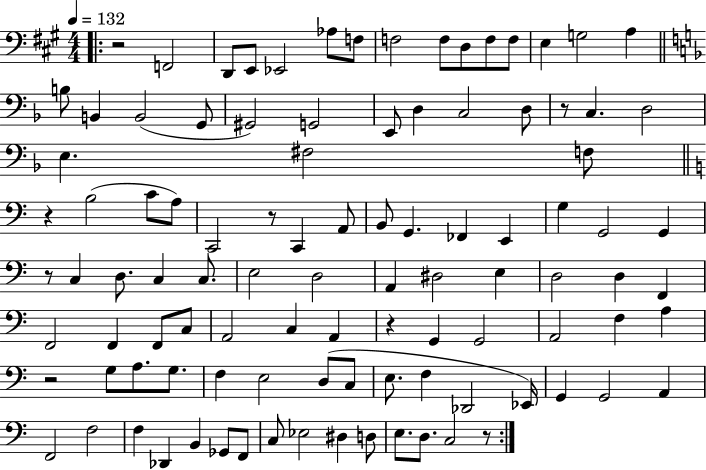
X:1
T:
M:4/4
L:1/8
Q:1/4=132
K:A clef=bass
|: z4 =F,,4 | D,, E,, _E,,4 _A, =F, | =F,4 =F, D, =F, =F, | E,2 =G,4 A,2 ||
K:F clef=bass
=B, =B,,2 (=B,,4 G,, | ^G,,4) =G,,4 | E,, D,2 C,4 D, | z C,3 D,4 |
E,3 ^F,4 =F, ||
K:Am clef=bass
z2 (B,4 C A,) | C,,4 z C,,2 A,, | B,, G,,3 _F,,2 E,,2 | G,2 G,,4 G,,2 |
z C,2 D,3/2 C,2 C,3/2 | E,4 D,4 | A,,2 ^D,4 E,2 | D,4 D,2 F,,2 |
F,,4 F,,2 F,, C, | A,,4 C,2 A,,2 | z2 G,,2 G,,4 | A,,4 F,2 A,2 |
z4 G, A,3/2 G,3/2 | F,2 E,4 (D, C, | E,3/2 F,2 _D,,4 _E,,/2) | G,,2 G,,4 A,,2 |
F,,4 F,4 | F,2 _D,,2 B,,2 _G,, F,, | C, _E,4 ^D,2 =D, | E,3/2 D,3/2 C,4 z :|